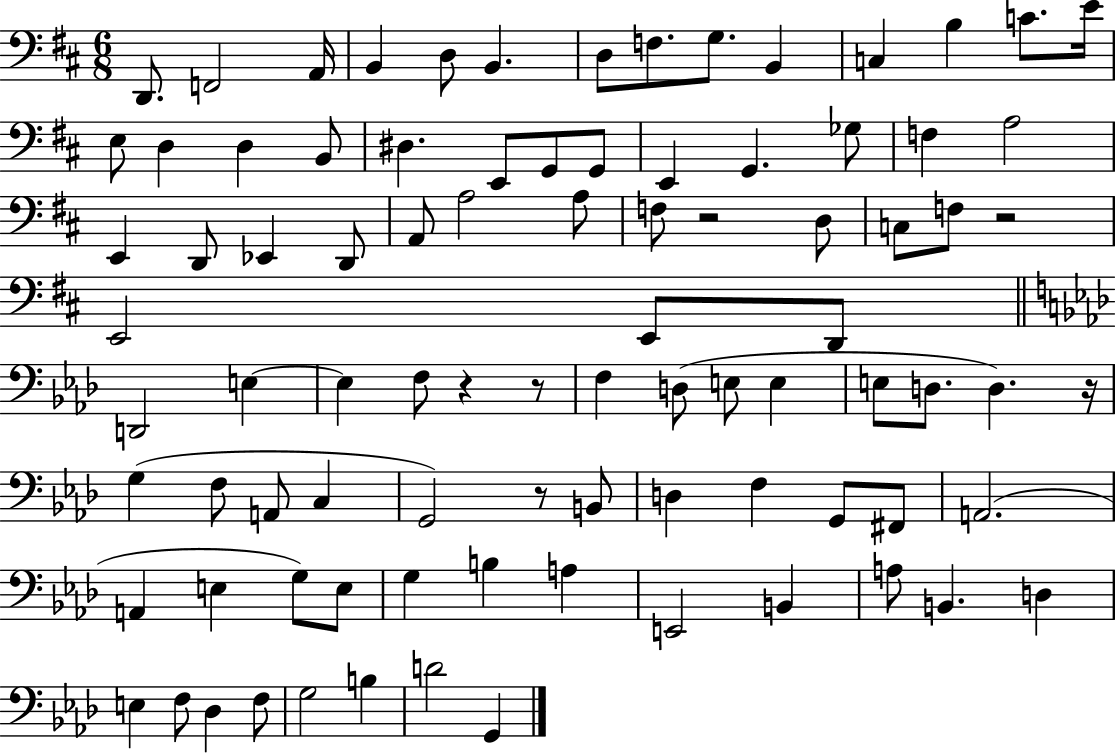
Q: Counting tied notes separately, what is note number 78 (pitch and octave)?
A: Db3